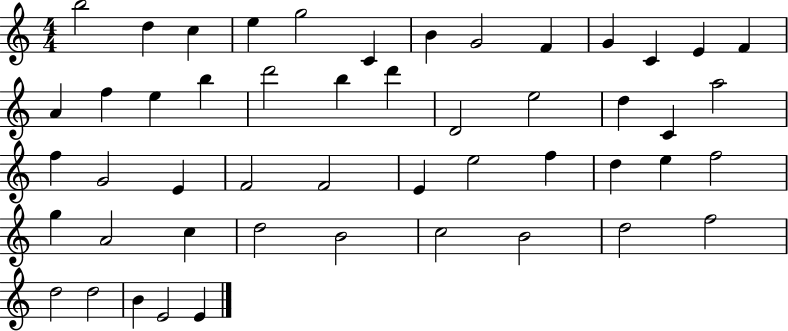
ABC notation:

X:1
T:
M:4/4
L:1/8
K:C
b4 d2 c2 | e2 g4 C2 | B2 G4 F2 | G2 C2 E2 F2 |
A2 f2 e2 b2 | d'4 b2 d'2 | D4 e4 | d2 C2 a4 |
f2 G4 E2 | F4 F4 | E2 e4 f2 | d2 e2 f4 |
g2 A4 c2 | d4 B4 | c4 B4 | d4 f4 |
d4 d4 | B2 E4 E2 |]